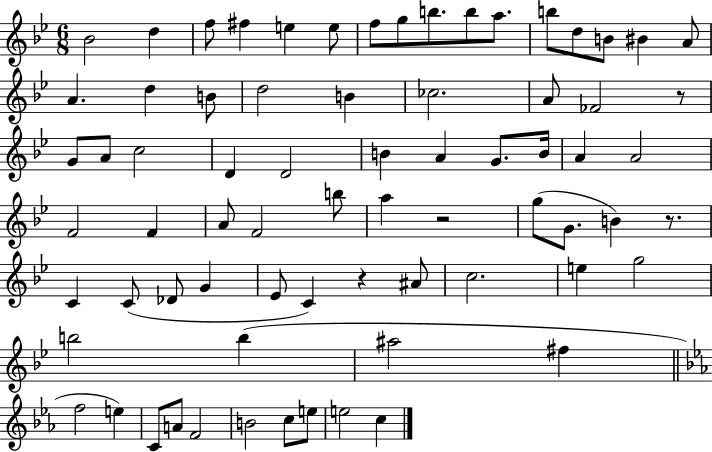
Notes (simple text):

Bb4/h D5/q F5/e F#5/q E5/q E5/e F5/e G5/e B5/e. B5/e A5/e. B5/e D5/e B4/e B#4/q A4/e A4/q. D5/q B4/e D5/h B4/q Cb5/h. A4/e Fb4/h R/e G4/e A4/e C5/h D4/q D4/h B4/q A4/q G4/e. B4/s A4/q A4/h F4/h F4/q A4/e F4/h B5/e A5/q R/h G5/e G4/e. B4/q R/e. C4/q C4/e Db4/e G4/q Eb4/e C4/q R/q A#4/e C5/h. E5/q G5/h B5/h B5/q A#5/h F#5/q F5/h E5/q C4/e A4/e F4/h B4/h C5/e E5/e E5/h C5/q